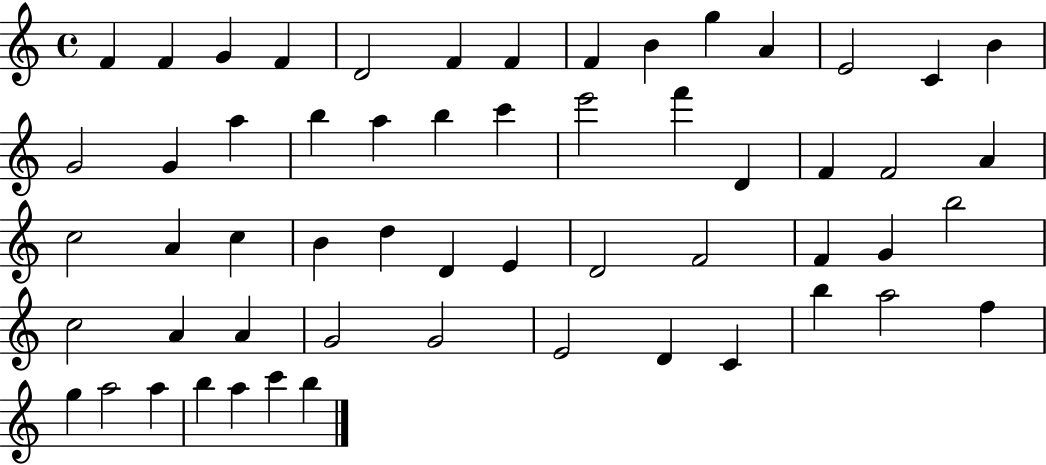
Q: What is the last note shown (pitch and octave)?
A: B5